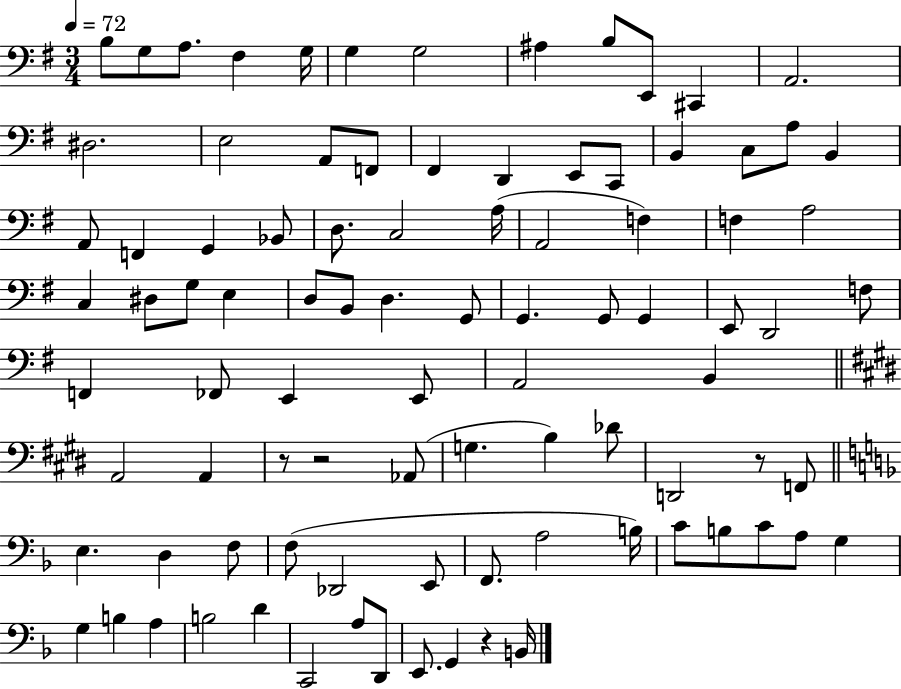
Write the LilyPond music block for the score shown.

{
  \clef bass
  \numericTimeSignature
  \time 3/4
  \key g \major
  \tempo 4 = 72
  b8 g8 a8. fis4 g16 | g4 g2 | ais4 b8 e,8 cis,4 | a,2. | \break dis2. | e2 a,8 f,8 | fis,4 d,4 e,8 c,8 | b,4 c8 a8 b,4 | \break a,8 f,4 g,4 bes,8 | d8. c2 a16( | a,2 f4) | f4 a2 | \break c4 dis8 g8 e4 | d8 b,8 d4. g,8 | g,4. g,8 g,4 | e,8 d,2 f8 | \break f,4 fes,8 e,4 e,8 | a,2 b,4 | \bar "||" \break \key e \major a,2 a,4 | r8 r2 aes,8( | g4. b4) des'8 | d,2 r8 f,8 | \break \bar "||" \break \key d \minor e4. d4 f8 | f8( des,2 e,8 | f,8. a2 b16) | c'8 b8 c'8 a8 g4 | \break g4 b4 a4 | b2 d'4 | c,2 a8 d,8 | e,8. g,4 r4 b,16 | \break \bar "|."
}